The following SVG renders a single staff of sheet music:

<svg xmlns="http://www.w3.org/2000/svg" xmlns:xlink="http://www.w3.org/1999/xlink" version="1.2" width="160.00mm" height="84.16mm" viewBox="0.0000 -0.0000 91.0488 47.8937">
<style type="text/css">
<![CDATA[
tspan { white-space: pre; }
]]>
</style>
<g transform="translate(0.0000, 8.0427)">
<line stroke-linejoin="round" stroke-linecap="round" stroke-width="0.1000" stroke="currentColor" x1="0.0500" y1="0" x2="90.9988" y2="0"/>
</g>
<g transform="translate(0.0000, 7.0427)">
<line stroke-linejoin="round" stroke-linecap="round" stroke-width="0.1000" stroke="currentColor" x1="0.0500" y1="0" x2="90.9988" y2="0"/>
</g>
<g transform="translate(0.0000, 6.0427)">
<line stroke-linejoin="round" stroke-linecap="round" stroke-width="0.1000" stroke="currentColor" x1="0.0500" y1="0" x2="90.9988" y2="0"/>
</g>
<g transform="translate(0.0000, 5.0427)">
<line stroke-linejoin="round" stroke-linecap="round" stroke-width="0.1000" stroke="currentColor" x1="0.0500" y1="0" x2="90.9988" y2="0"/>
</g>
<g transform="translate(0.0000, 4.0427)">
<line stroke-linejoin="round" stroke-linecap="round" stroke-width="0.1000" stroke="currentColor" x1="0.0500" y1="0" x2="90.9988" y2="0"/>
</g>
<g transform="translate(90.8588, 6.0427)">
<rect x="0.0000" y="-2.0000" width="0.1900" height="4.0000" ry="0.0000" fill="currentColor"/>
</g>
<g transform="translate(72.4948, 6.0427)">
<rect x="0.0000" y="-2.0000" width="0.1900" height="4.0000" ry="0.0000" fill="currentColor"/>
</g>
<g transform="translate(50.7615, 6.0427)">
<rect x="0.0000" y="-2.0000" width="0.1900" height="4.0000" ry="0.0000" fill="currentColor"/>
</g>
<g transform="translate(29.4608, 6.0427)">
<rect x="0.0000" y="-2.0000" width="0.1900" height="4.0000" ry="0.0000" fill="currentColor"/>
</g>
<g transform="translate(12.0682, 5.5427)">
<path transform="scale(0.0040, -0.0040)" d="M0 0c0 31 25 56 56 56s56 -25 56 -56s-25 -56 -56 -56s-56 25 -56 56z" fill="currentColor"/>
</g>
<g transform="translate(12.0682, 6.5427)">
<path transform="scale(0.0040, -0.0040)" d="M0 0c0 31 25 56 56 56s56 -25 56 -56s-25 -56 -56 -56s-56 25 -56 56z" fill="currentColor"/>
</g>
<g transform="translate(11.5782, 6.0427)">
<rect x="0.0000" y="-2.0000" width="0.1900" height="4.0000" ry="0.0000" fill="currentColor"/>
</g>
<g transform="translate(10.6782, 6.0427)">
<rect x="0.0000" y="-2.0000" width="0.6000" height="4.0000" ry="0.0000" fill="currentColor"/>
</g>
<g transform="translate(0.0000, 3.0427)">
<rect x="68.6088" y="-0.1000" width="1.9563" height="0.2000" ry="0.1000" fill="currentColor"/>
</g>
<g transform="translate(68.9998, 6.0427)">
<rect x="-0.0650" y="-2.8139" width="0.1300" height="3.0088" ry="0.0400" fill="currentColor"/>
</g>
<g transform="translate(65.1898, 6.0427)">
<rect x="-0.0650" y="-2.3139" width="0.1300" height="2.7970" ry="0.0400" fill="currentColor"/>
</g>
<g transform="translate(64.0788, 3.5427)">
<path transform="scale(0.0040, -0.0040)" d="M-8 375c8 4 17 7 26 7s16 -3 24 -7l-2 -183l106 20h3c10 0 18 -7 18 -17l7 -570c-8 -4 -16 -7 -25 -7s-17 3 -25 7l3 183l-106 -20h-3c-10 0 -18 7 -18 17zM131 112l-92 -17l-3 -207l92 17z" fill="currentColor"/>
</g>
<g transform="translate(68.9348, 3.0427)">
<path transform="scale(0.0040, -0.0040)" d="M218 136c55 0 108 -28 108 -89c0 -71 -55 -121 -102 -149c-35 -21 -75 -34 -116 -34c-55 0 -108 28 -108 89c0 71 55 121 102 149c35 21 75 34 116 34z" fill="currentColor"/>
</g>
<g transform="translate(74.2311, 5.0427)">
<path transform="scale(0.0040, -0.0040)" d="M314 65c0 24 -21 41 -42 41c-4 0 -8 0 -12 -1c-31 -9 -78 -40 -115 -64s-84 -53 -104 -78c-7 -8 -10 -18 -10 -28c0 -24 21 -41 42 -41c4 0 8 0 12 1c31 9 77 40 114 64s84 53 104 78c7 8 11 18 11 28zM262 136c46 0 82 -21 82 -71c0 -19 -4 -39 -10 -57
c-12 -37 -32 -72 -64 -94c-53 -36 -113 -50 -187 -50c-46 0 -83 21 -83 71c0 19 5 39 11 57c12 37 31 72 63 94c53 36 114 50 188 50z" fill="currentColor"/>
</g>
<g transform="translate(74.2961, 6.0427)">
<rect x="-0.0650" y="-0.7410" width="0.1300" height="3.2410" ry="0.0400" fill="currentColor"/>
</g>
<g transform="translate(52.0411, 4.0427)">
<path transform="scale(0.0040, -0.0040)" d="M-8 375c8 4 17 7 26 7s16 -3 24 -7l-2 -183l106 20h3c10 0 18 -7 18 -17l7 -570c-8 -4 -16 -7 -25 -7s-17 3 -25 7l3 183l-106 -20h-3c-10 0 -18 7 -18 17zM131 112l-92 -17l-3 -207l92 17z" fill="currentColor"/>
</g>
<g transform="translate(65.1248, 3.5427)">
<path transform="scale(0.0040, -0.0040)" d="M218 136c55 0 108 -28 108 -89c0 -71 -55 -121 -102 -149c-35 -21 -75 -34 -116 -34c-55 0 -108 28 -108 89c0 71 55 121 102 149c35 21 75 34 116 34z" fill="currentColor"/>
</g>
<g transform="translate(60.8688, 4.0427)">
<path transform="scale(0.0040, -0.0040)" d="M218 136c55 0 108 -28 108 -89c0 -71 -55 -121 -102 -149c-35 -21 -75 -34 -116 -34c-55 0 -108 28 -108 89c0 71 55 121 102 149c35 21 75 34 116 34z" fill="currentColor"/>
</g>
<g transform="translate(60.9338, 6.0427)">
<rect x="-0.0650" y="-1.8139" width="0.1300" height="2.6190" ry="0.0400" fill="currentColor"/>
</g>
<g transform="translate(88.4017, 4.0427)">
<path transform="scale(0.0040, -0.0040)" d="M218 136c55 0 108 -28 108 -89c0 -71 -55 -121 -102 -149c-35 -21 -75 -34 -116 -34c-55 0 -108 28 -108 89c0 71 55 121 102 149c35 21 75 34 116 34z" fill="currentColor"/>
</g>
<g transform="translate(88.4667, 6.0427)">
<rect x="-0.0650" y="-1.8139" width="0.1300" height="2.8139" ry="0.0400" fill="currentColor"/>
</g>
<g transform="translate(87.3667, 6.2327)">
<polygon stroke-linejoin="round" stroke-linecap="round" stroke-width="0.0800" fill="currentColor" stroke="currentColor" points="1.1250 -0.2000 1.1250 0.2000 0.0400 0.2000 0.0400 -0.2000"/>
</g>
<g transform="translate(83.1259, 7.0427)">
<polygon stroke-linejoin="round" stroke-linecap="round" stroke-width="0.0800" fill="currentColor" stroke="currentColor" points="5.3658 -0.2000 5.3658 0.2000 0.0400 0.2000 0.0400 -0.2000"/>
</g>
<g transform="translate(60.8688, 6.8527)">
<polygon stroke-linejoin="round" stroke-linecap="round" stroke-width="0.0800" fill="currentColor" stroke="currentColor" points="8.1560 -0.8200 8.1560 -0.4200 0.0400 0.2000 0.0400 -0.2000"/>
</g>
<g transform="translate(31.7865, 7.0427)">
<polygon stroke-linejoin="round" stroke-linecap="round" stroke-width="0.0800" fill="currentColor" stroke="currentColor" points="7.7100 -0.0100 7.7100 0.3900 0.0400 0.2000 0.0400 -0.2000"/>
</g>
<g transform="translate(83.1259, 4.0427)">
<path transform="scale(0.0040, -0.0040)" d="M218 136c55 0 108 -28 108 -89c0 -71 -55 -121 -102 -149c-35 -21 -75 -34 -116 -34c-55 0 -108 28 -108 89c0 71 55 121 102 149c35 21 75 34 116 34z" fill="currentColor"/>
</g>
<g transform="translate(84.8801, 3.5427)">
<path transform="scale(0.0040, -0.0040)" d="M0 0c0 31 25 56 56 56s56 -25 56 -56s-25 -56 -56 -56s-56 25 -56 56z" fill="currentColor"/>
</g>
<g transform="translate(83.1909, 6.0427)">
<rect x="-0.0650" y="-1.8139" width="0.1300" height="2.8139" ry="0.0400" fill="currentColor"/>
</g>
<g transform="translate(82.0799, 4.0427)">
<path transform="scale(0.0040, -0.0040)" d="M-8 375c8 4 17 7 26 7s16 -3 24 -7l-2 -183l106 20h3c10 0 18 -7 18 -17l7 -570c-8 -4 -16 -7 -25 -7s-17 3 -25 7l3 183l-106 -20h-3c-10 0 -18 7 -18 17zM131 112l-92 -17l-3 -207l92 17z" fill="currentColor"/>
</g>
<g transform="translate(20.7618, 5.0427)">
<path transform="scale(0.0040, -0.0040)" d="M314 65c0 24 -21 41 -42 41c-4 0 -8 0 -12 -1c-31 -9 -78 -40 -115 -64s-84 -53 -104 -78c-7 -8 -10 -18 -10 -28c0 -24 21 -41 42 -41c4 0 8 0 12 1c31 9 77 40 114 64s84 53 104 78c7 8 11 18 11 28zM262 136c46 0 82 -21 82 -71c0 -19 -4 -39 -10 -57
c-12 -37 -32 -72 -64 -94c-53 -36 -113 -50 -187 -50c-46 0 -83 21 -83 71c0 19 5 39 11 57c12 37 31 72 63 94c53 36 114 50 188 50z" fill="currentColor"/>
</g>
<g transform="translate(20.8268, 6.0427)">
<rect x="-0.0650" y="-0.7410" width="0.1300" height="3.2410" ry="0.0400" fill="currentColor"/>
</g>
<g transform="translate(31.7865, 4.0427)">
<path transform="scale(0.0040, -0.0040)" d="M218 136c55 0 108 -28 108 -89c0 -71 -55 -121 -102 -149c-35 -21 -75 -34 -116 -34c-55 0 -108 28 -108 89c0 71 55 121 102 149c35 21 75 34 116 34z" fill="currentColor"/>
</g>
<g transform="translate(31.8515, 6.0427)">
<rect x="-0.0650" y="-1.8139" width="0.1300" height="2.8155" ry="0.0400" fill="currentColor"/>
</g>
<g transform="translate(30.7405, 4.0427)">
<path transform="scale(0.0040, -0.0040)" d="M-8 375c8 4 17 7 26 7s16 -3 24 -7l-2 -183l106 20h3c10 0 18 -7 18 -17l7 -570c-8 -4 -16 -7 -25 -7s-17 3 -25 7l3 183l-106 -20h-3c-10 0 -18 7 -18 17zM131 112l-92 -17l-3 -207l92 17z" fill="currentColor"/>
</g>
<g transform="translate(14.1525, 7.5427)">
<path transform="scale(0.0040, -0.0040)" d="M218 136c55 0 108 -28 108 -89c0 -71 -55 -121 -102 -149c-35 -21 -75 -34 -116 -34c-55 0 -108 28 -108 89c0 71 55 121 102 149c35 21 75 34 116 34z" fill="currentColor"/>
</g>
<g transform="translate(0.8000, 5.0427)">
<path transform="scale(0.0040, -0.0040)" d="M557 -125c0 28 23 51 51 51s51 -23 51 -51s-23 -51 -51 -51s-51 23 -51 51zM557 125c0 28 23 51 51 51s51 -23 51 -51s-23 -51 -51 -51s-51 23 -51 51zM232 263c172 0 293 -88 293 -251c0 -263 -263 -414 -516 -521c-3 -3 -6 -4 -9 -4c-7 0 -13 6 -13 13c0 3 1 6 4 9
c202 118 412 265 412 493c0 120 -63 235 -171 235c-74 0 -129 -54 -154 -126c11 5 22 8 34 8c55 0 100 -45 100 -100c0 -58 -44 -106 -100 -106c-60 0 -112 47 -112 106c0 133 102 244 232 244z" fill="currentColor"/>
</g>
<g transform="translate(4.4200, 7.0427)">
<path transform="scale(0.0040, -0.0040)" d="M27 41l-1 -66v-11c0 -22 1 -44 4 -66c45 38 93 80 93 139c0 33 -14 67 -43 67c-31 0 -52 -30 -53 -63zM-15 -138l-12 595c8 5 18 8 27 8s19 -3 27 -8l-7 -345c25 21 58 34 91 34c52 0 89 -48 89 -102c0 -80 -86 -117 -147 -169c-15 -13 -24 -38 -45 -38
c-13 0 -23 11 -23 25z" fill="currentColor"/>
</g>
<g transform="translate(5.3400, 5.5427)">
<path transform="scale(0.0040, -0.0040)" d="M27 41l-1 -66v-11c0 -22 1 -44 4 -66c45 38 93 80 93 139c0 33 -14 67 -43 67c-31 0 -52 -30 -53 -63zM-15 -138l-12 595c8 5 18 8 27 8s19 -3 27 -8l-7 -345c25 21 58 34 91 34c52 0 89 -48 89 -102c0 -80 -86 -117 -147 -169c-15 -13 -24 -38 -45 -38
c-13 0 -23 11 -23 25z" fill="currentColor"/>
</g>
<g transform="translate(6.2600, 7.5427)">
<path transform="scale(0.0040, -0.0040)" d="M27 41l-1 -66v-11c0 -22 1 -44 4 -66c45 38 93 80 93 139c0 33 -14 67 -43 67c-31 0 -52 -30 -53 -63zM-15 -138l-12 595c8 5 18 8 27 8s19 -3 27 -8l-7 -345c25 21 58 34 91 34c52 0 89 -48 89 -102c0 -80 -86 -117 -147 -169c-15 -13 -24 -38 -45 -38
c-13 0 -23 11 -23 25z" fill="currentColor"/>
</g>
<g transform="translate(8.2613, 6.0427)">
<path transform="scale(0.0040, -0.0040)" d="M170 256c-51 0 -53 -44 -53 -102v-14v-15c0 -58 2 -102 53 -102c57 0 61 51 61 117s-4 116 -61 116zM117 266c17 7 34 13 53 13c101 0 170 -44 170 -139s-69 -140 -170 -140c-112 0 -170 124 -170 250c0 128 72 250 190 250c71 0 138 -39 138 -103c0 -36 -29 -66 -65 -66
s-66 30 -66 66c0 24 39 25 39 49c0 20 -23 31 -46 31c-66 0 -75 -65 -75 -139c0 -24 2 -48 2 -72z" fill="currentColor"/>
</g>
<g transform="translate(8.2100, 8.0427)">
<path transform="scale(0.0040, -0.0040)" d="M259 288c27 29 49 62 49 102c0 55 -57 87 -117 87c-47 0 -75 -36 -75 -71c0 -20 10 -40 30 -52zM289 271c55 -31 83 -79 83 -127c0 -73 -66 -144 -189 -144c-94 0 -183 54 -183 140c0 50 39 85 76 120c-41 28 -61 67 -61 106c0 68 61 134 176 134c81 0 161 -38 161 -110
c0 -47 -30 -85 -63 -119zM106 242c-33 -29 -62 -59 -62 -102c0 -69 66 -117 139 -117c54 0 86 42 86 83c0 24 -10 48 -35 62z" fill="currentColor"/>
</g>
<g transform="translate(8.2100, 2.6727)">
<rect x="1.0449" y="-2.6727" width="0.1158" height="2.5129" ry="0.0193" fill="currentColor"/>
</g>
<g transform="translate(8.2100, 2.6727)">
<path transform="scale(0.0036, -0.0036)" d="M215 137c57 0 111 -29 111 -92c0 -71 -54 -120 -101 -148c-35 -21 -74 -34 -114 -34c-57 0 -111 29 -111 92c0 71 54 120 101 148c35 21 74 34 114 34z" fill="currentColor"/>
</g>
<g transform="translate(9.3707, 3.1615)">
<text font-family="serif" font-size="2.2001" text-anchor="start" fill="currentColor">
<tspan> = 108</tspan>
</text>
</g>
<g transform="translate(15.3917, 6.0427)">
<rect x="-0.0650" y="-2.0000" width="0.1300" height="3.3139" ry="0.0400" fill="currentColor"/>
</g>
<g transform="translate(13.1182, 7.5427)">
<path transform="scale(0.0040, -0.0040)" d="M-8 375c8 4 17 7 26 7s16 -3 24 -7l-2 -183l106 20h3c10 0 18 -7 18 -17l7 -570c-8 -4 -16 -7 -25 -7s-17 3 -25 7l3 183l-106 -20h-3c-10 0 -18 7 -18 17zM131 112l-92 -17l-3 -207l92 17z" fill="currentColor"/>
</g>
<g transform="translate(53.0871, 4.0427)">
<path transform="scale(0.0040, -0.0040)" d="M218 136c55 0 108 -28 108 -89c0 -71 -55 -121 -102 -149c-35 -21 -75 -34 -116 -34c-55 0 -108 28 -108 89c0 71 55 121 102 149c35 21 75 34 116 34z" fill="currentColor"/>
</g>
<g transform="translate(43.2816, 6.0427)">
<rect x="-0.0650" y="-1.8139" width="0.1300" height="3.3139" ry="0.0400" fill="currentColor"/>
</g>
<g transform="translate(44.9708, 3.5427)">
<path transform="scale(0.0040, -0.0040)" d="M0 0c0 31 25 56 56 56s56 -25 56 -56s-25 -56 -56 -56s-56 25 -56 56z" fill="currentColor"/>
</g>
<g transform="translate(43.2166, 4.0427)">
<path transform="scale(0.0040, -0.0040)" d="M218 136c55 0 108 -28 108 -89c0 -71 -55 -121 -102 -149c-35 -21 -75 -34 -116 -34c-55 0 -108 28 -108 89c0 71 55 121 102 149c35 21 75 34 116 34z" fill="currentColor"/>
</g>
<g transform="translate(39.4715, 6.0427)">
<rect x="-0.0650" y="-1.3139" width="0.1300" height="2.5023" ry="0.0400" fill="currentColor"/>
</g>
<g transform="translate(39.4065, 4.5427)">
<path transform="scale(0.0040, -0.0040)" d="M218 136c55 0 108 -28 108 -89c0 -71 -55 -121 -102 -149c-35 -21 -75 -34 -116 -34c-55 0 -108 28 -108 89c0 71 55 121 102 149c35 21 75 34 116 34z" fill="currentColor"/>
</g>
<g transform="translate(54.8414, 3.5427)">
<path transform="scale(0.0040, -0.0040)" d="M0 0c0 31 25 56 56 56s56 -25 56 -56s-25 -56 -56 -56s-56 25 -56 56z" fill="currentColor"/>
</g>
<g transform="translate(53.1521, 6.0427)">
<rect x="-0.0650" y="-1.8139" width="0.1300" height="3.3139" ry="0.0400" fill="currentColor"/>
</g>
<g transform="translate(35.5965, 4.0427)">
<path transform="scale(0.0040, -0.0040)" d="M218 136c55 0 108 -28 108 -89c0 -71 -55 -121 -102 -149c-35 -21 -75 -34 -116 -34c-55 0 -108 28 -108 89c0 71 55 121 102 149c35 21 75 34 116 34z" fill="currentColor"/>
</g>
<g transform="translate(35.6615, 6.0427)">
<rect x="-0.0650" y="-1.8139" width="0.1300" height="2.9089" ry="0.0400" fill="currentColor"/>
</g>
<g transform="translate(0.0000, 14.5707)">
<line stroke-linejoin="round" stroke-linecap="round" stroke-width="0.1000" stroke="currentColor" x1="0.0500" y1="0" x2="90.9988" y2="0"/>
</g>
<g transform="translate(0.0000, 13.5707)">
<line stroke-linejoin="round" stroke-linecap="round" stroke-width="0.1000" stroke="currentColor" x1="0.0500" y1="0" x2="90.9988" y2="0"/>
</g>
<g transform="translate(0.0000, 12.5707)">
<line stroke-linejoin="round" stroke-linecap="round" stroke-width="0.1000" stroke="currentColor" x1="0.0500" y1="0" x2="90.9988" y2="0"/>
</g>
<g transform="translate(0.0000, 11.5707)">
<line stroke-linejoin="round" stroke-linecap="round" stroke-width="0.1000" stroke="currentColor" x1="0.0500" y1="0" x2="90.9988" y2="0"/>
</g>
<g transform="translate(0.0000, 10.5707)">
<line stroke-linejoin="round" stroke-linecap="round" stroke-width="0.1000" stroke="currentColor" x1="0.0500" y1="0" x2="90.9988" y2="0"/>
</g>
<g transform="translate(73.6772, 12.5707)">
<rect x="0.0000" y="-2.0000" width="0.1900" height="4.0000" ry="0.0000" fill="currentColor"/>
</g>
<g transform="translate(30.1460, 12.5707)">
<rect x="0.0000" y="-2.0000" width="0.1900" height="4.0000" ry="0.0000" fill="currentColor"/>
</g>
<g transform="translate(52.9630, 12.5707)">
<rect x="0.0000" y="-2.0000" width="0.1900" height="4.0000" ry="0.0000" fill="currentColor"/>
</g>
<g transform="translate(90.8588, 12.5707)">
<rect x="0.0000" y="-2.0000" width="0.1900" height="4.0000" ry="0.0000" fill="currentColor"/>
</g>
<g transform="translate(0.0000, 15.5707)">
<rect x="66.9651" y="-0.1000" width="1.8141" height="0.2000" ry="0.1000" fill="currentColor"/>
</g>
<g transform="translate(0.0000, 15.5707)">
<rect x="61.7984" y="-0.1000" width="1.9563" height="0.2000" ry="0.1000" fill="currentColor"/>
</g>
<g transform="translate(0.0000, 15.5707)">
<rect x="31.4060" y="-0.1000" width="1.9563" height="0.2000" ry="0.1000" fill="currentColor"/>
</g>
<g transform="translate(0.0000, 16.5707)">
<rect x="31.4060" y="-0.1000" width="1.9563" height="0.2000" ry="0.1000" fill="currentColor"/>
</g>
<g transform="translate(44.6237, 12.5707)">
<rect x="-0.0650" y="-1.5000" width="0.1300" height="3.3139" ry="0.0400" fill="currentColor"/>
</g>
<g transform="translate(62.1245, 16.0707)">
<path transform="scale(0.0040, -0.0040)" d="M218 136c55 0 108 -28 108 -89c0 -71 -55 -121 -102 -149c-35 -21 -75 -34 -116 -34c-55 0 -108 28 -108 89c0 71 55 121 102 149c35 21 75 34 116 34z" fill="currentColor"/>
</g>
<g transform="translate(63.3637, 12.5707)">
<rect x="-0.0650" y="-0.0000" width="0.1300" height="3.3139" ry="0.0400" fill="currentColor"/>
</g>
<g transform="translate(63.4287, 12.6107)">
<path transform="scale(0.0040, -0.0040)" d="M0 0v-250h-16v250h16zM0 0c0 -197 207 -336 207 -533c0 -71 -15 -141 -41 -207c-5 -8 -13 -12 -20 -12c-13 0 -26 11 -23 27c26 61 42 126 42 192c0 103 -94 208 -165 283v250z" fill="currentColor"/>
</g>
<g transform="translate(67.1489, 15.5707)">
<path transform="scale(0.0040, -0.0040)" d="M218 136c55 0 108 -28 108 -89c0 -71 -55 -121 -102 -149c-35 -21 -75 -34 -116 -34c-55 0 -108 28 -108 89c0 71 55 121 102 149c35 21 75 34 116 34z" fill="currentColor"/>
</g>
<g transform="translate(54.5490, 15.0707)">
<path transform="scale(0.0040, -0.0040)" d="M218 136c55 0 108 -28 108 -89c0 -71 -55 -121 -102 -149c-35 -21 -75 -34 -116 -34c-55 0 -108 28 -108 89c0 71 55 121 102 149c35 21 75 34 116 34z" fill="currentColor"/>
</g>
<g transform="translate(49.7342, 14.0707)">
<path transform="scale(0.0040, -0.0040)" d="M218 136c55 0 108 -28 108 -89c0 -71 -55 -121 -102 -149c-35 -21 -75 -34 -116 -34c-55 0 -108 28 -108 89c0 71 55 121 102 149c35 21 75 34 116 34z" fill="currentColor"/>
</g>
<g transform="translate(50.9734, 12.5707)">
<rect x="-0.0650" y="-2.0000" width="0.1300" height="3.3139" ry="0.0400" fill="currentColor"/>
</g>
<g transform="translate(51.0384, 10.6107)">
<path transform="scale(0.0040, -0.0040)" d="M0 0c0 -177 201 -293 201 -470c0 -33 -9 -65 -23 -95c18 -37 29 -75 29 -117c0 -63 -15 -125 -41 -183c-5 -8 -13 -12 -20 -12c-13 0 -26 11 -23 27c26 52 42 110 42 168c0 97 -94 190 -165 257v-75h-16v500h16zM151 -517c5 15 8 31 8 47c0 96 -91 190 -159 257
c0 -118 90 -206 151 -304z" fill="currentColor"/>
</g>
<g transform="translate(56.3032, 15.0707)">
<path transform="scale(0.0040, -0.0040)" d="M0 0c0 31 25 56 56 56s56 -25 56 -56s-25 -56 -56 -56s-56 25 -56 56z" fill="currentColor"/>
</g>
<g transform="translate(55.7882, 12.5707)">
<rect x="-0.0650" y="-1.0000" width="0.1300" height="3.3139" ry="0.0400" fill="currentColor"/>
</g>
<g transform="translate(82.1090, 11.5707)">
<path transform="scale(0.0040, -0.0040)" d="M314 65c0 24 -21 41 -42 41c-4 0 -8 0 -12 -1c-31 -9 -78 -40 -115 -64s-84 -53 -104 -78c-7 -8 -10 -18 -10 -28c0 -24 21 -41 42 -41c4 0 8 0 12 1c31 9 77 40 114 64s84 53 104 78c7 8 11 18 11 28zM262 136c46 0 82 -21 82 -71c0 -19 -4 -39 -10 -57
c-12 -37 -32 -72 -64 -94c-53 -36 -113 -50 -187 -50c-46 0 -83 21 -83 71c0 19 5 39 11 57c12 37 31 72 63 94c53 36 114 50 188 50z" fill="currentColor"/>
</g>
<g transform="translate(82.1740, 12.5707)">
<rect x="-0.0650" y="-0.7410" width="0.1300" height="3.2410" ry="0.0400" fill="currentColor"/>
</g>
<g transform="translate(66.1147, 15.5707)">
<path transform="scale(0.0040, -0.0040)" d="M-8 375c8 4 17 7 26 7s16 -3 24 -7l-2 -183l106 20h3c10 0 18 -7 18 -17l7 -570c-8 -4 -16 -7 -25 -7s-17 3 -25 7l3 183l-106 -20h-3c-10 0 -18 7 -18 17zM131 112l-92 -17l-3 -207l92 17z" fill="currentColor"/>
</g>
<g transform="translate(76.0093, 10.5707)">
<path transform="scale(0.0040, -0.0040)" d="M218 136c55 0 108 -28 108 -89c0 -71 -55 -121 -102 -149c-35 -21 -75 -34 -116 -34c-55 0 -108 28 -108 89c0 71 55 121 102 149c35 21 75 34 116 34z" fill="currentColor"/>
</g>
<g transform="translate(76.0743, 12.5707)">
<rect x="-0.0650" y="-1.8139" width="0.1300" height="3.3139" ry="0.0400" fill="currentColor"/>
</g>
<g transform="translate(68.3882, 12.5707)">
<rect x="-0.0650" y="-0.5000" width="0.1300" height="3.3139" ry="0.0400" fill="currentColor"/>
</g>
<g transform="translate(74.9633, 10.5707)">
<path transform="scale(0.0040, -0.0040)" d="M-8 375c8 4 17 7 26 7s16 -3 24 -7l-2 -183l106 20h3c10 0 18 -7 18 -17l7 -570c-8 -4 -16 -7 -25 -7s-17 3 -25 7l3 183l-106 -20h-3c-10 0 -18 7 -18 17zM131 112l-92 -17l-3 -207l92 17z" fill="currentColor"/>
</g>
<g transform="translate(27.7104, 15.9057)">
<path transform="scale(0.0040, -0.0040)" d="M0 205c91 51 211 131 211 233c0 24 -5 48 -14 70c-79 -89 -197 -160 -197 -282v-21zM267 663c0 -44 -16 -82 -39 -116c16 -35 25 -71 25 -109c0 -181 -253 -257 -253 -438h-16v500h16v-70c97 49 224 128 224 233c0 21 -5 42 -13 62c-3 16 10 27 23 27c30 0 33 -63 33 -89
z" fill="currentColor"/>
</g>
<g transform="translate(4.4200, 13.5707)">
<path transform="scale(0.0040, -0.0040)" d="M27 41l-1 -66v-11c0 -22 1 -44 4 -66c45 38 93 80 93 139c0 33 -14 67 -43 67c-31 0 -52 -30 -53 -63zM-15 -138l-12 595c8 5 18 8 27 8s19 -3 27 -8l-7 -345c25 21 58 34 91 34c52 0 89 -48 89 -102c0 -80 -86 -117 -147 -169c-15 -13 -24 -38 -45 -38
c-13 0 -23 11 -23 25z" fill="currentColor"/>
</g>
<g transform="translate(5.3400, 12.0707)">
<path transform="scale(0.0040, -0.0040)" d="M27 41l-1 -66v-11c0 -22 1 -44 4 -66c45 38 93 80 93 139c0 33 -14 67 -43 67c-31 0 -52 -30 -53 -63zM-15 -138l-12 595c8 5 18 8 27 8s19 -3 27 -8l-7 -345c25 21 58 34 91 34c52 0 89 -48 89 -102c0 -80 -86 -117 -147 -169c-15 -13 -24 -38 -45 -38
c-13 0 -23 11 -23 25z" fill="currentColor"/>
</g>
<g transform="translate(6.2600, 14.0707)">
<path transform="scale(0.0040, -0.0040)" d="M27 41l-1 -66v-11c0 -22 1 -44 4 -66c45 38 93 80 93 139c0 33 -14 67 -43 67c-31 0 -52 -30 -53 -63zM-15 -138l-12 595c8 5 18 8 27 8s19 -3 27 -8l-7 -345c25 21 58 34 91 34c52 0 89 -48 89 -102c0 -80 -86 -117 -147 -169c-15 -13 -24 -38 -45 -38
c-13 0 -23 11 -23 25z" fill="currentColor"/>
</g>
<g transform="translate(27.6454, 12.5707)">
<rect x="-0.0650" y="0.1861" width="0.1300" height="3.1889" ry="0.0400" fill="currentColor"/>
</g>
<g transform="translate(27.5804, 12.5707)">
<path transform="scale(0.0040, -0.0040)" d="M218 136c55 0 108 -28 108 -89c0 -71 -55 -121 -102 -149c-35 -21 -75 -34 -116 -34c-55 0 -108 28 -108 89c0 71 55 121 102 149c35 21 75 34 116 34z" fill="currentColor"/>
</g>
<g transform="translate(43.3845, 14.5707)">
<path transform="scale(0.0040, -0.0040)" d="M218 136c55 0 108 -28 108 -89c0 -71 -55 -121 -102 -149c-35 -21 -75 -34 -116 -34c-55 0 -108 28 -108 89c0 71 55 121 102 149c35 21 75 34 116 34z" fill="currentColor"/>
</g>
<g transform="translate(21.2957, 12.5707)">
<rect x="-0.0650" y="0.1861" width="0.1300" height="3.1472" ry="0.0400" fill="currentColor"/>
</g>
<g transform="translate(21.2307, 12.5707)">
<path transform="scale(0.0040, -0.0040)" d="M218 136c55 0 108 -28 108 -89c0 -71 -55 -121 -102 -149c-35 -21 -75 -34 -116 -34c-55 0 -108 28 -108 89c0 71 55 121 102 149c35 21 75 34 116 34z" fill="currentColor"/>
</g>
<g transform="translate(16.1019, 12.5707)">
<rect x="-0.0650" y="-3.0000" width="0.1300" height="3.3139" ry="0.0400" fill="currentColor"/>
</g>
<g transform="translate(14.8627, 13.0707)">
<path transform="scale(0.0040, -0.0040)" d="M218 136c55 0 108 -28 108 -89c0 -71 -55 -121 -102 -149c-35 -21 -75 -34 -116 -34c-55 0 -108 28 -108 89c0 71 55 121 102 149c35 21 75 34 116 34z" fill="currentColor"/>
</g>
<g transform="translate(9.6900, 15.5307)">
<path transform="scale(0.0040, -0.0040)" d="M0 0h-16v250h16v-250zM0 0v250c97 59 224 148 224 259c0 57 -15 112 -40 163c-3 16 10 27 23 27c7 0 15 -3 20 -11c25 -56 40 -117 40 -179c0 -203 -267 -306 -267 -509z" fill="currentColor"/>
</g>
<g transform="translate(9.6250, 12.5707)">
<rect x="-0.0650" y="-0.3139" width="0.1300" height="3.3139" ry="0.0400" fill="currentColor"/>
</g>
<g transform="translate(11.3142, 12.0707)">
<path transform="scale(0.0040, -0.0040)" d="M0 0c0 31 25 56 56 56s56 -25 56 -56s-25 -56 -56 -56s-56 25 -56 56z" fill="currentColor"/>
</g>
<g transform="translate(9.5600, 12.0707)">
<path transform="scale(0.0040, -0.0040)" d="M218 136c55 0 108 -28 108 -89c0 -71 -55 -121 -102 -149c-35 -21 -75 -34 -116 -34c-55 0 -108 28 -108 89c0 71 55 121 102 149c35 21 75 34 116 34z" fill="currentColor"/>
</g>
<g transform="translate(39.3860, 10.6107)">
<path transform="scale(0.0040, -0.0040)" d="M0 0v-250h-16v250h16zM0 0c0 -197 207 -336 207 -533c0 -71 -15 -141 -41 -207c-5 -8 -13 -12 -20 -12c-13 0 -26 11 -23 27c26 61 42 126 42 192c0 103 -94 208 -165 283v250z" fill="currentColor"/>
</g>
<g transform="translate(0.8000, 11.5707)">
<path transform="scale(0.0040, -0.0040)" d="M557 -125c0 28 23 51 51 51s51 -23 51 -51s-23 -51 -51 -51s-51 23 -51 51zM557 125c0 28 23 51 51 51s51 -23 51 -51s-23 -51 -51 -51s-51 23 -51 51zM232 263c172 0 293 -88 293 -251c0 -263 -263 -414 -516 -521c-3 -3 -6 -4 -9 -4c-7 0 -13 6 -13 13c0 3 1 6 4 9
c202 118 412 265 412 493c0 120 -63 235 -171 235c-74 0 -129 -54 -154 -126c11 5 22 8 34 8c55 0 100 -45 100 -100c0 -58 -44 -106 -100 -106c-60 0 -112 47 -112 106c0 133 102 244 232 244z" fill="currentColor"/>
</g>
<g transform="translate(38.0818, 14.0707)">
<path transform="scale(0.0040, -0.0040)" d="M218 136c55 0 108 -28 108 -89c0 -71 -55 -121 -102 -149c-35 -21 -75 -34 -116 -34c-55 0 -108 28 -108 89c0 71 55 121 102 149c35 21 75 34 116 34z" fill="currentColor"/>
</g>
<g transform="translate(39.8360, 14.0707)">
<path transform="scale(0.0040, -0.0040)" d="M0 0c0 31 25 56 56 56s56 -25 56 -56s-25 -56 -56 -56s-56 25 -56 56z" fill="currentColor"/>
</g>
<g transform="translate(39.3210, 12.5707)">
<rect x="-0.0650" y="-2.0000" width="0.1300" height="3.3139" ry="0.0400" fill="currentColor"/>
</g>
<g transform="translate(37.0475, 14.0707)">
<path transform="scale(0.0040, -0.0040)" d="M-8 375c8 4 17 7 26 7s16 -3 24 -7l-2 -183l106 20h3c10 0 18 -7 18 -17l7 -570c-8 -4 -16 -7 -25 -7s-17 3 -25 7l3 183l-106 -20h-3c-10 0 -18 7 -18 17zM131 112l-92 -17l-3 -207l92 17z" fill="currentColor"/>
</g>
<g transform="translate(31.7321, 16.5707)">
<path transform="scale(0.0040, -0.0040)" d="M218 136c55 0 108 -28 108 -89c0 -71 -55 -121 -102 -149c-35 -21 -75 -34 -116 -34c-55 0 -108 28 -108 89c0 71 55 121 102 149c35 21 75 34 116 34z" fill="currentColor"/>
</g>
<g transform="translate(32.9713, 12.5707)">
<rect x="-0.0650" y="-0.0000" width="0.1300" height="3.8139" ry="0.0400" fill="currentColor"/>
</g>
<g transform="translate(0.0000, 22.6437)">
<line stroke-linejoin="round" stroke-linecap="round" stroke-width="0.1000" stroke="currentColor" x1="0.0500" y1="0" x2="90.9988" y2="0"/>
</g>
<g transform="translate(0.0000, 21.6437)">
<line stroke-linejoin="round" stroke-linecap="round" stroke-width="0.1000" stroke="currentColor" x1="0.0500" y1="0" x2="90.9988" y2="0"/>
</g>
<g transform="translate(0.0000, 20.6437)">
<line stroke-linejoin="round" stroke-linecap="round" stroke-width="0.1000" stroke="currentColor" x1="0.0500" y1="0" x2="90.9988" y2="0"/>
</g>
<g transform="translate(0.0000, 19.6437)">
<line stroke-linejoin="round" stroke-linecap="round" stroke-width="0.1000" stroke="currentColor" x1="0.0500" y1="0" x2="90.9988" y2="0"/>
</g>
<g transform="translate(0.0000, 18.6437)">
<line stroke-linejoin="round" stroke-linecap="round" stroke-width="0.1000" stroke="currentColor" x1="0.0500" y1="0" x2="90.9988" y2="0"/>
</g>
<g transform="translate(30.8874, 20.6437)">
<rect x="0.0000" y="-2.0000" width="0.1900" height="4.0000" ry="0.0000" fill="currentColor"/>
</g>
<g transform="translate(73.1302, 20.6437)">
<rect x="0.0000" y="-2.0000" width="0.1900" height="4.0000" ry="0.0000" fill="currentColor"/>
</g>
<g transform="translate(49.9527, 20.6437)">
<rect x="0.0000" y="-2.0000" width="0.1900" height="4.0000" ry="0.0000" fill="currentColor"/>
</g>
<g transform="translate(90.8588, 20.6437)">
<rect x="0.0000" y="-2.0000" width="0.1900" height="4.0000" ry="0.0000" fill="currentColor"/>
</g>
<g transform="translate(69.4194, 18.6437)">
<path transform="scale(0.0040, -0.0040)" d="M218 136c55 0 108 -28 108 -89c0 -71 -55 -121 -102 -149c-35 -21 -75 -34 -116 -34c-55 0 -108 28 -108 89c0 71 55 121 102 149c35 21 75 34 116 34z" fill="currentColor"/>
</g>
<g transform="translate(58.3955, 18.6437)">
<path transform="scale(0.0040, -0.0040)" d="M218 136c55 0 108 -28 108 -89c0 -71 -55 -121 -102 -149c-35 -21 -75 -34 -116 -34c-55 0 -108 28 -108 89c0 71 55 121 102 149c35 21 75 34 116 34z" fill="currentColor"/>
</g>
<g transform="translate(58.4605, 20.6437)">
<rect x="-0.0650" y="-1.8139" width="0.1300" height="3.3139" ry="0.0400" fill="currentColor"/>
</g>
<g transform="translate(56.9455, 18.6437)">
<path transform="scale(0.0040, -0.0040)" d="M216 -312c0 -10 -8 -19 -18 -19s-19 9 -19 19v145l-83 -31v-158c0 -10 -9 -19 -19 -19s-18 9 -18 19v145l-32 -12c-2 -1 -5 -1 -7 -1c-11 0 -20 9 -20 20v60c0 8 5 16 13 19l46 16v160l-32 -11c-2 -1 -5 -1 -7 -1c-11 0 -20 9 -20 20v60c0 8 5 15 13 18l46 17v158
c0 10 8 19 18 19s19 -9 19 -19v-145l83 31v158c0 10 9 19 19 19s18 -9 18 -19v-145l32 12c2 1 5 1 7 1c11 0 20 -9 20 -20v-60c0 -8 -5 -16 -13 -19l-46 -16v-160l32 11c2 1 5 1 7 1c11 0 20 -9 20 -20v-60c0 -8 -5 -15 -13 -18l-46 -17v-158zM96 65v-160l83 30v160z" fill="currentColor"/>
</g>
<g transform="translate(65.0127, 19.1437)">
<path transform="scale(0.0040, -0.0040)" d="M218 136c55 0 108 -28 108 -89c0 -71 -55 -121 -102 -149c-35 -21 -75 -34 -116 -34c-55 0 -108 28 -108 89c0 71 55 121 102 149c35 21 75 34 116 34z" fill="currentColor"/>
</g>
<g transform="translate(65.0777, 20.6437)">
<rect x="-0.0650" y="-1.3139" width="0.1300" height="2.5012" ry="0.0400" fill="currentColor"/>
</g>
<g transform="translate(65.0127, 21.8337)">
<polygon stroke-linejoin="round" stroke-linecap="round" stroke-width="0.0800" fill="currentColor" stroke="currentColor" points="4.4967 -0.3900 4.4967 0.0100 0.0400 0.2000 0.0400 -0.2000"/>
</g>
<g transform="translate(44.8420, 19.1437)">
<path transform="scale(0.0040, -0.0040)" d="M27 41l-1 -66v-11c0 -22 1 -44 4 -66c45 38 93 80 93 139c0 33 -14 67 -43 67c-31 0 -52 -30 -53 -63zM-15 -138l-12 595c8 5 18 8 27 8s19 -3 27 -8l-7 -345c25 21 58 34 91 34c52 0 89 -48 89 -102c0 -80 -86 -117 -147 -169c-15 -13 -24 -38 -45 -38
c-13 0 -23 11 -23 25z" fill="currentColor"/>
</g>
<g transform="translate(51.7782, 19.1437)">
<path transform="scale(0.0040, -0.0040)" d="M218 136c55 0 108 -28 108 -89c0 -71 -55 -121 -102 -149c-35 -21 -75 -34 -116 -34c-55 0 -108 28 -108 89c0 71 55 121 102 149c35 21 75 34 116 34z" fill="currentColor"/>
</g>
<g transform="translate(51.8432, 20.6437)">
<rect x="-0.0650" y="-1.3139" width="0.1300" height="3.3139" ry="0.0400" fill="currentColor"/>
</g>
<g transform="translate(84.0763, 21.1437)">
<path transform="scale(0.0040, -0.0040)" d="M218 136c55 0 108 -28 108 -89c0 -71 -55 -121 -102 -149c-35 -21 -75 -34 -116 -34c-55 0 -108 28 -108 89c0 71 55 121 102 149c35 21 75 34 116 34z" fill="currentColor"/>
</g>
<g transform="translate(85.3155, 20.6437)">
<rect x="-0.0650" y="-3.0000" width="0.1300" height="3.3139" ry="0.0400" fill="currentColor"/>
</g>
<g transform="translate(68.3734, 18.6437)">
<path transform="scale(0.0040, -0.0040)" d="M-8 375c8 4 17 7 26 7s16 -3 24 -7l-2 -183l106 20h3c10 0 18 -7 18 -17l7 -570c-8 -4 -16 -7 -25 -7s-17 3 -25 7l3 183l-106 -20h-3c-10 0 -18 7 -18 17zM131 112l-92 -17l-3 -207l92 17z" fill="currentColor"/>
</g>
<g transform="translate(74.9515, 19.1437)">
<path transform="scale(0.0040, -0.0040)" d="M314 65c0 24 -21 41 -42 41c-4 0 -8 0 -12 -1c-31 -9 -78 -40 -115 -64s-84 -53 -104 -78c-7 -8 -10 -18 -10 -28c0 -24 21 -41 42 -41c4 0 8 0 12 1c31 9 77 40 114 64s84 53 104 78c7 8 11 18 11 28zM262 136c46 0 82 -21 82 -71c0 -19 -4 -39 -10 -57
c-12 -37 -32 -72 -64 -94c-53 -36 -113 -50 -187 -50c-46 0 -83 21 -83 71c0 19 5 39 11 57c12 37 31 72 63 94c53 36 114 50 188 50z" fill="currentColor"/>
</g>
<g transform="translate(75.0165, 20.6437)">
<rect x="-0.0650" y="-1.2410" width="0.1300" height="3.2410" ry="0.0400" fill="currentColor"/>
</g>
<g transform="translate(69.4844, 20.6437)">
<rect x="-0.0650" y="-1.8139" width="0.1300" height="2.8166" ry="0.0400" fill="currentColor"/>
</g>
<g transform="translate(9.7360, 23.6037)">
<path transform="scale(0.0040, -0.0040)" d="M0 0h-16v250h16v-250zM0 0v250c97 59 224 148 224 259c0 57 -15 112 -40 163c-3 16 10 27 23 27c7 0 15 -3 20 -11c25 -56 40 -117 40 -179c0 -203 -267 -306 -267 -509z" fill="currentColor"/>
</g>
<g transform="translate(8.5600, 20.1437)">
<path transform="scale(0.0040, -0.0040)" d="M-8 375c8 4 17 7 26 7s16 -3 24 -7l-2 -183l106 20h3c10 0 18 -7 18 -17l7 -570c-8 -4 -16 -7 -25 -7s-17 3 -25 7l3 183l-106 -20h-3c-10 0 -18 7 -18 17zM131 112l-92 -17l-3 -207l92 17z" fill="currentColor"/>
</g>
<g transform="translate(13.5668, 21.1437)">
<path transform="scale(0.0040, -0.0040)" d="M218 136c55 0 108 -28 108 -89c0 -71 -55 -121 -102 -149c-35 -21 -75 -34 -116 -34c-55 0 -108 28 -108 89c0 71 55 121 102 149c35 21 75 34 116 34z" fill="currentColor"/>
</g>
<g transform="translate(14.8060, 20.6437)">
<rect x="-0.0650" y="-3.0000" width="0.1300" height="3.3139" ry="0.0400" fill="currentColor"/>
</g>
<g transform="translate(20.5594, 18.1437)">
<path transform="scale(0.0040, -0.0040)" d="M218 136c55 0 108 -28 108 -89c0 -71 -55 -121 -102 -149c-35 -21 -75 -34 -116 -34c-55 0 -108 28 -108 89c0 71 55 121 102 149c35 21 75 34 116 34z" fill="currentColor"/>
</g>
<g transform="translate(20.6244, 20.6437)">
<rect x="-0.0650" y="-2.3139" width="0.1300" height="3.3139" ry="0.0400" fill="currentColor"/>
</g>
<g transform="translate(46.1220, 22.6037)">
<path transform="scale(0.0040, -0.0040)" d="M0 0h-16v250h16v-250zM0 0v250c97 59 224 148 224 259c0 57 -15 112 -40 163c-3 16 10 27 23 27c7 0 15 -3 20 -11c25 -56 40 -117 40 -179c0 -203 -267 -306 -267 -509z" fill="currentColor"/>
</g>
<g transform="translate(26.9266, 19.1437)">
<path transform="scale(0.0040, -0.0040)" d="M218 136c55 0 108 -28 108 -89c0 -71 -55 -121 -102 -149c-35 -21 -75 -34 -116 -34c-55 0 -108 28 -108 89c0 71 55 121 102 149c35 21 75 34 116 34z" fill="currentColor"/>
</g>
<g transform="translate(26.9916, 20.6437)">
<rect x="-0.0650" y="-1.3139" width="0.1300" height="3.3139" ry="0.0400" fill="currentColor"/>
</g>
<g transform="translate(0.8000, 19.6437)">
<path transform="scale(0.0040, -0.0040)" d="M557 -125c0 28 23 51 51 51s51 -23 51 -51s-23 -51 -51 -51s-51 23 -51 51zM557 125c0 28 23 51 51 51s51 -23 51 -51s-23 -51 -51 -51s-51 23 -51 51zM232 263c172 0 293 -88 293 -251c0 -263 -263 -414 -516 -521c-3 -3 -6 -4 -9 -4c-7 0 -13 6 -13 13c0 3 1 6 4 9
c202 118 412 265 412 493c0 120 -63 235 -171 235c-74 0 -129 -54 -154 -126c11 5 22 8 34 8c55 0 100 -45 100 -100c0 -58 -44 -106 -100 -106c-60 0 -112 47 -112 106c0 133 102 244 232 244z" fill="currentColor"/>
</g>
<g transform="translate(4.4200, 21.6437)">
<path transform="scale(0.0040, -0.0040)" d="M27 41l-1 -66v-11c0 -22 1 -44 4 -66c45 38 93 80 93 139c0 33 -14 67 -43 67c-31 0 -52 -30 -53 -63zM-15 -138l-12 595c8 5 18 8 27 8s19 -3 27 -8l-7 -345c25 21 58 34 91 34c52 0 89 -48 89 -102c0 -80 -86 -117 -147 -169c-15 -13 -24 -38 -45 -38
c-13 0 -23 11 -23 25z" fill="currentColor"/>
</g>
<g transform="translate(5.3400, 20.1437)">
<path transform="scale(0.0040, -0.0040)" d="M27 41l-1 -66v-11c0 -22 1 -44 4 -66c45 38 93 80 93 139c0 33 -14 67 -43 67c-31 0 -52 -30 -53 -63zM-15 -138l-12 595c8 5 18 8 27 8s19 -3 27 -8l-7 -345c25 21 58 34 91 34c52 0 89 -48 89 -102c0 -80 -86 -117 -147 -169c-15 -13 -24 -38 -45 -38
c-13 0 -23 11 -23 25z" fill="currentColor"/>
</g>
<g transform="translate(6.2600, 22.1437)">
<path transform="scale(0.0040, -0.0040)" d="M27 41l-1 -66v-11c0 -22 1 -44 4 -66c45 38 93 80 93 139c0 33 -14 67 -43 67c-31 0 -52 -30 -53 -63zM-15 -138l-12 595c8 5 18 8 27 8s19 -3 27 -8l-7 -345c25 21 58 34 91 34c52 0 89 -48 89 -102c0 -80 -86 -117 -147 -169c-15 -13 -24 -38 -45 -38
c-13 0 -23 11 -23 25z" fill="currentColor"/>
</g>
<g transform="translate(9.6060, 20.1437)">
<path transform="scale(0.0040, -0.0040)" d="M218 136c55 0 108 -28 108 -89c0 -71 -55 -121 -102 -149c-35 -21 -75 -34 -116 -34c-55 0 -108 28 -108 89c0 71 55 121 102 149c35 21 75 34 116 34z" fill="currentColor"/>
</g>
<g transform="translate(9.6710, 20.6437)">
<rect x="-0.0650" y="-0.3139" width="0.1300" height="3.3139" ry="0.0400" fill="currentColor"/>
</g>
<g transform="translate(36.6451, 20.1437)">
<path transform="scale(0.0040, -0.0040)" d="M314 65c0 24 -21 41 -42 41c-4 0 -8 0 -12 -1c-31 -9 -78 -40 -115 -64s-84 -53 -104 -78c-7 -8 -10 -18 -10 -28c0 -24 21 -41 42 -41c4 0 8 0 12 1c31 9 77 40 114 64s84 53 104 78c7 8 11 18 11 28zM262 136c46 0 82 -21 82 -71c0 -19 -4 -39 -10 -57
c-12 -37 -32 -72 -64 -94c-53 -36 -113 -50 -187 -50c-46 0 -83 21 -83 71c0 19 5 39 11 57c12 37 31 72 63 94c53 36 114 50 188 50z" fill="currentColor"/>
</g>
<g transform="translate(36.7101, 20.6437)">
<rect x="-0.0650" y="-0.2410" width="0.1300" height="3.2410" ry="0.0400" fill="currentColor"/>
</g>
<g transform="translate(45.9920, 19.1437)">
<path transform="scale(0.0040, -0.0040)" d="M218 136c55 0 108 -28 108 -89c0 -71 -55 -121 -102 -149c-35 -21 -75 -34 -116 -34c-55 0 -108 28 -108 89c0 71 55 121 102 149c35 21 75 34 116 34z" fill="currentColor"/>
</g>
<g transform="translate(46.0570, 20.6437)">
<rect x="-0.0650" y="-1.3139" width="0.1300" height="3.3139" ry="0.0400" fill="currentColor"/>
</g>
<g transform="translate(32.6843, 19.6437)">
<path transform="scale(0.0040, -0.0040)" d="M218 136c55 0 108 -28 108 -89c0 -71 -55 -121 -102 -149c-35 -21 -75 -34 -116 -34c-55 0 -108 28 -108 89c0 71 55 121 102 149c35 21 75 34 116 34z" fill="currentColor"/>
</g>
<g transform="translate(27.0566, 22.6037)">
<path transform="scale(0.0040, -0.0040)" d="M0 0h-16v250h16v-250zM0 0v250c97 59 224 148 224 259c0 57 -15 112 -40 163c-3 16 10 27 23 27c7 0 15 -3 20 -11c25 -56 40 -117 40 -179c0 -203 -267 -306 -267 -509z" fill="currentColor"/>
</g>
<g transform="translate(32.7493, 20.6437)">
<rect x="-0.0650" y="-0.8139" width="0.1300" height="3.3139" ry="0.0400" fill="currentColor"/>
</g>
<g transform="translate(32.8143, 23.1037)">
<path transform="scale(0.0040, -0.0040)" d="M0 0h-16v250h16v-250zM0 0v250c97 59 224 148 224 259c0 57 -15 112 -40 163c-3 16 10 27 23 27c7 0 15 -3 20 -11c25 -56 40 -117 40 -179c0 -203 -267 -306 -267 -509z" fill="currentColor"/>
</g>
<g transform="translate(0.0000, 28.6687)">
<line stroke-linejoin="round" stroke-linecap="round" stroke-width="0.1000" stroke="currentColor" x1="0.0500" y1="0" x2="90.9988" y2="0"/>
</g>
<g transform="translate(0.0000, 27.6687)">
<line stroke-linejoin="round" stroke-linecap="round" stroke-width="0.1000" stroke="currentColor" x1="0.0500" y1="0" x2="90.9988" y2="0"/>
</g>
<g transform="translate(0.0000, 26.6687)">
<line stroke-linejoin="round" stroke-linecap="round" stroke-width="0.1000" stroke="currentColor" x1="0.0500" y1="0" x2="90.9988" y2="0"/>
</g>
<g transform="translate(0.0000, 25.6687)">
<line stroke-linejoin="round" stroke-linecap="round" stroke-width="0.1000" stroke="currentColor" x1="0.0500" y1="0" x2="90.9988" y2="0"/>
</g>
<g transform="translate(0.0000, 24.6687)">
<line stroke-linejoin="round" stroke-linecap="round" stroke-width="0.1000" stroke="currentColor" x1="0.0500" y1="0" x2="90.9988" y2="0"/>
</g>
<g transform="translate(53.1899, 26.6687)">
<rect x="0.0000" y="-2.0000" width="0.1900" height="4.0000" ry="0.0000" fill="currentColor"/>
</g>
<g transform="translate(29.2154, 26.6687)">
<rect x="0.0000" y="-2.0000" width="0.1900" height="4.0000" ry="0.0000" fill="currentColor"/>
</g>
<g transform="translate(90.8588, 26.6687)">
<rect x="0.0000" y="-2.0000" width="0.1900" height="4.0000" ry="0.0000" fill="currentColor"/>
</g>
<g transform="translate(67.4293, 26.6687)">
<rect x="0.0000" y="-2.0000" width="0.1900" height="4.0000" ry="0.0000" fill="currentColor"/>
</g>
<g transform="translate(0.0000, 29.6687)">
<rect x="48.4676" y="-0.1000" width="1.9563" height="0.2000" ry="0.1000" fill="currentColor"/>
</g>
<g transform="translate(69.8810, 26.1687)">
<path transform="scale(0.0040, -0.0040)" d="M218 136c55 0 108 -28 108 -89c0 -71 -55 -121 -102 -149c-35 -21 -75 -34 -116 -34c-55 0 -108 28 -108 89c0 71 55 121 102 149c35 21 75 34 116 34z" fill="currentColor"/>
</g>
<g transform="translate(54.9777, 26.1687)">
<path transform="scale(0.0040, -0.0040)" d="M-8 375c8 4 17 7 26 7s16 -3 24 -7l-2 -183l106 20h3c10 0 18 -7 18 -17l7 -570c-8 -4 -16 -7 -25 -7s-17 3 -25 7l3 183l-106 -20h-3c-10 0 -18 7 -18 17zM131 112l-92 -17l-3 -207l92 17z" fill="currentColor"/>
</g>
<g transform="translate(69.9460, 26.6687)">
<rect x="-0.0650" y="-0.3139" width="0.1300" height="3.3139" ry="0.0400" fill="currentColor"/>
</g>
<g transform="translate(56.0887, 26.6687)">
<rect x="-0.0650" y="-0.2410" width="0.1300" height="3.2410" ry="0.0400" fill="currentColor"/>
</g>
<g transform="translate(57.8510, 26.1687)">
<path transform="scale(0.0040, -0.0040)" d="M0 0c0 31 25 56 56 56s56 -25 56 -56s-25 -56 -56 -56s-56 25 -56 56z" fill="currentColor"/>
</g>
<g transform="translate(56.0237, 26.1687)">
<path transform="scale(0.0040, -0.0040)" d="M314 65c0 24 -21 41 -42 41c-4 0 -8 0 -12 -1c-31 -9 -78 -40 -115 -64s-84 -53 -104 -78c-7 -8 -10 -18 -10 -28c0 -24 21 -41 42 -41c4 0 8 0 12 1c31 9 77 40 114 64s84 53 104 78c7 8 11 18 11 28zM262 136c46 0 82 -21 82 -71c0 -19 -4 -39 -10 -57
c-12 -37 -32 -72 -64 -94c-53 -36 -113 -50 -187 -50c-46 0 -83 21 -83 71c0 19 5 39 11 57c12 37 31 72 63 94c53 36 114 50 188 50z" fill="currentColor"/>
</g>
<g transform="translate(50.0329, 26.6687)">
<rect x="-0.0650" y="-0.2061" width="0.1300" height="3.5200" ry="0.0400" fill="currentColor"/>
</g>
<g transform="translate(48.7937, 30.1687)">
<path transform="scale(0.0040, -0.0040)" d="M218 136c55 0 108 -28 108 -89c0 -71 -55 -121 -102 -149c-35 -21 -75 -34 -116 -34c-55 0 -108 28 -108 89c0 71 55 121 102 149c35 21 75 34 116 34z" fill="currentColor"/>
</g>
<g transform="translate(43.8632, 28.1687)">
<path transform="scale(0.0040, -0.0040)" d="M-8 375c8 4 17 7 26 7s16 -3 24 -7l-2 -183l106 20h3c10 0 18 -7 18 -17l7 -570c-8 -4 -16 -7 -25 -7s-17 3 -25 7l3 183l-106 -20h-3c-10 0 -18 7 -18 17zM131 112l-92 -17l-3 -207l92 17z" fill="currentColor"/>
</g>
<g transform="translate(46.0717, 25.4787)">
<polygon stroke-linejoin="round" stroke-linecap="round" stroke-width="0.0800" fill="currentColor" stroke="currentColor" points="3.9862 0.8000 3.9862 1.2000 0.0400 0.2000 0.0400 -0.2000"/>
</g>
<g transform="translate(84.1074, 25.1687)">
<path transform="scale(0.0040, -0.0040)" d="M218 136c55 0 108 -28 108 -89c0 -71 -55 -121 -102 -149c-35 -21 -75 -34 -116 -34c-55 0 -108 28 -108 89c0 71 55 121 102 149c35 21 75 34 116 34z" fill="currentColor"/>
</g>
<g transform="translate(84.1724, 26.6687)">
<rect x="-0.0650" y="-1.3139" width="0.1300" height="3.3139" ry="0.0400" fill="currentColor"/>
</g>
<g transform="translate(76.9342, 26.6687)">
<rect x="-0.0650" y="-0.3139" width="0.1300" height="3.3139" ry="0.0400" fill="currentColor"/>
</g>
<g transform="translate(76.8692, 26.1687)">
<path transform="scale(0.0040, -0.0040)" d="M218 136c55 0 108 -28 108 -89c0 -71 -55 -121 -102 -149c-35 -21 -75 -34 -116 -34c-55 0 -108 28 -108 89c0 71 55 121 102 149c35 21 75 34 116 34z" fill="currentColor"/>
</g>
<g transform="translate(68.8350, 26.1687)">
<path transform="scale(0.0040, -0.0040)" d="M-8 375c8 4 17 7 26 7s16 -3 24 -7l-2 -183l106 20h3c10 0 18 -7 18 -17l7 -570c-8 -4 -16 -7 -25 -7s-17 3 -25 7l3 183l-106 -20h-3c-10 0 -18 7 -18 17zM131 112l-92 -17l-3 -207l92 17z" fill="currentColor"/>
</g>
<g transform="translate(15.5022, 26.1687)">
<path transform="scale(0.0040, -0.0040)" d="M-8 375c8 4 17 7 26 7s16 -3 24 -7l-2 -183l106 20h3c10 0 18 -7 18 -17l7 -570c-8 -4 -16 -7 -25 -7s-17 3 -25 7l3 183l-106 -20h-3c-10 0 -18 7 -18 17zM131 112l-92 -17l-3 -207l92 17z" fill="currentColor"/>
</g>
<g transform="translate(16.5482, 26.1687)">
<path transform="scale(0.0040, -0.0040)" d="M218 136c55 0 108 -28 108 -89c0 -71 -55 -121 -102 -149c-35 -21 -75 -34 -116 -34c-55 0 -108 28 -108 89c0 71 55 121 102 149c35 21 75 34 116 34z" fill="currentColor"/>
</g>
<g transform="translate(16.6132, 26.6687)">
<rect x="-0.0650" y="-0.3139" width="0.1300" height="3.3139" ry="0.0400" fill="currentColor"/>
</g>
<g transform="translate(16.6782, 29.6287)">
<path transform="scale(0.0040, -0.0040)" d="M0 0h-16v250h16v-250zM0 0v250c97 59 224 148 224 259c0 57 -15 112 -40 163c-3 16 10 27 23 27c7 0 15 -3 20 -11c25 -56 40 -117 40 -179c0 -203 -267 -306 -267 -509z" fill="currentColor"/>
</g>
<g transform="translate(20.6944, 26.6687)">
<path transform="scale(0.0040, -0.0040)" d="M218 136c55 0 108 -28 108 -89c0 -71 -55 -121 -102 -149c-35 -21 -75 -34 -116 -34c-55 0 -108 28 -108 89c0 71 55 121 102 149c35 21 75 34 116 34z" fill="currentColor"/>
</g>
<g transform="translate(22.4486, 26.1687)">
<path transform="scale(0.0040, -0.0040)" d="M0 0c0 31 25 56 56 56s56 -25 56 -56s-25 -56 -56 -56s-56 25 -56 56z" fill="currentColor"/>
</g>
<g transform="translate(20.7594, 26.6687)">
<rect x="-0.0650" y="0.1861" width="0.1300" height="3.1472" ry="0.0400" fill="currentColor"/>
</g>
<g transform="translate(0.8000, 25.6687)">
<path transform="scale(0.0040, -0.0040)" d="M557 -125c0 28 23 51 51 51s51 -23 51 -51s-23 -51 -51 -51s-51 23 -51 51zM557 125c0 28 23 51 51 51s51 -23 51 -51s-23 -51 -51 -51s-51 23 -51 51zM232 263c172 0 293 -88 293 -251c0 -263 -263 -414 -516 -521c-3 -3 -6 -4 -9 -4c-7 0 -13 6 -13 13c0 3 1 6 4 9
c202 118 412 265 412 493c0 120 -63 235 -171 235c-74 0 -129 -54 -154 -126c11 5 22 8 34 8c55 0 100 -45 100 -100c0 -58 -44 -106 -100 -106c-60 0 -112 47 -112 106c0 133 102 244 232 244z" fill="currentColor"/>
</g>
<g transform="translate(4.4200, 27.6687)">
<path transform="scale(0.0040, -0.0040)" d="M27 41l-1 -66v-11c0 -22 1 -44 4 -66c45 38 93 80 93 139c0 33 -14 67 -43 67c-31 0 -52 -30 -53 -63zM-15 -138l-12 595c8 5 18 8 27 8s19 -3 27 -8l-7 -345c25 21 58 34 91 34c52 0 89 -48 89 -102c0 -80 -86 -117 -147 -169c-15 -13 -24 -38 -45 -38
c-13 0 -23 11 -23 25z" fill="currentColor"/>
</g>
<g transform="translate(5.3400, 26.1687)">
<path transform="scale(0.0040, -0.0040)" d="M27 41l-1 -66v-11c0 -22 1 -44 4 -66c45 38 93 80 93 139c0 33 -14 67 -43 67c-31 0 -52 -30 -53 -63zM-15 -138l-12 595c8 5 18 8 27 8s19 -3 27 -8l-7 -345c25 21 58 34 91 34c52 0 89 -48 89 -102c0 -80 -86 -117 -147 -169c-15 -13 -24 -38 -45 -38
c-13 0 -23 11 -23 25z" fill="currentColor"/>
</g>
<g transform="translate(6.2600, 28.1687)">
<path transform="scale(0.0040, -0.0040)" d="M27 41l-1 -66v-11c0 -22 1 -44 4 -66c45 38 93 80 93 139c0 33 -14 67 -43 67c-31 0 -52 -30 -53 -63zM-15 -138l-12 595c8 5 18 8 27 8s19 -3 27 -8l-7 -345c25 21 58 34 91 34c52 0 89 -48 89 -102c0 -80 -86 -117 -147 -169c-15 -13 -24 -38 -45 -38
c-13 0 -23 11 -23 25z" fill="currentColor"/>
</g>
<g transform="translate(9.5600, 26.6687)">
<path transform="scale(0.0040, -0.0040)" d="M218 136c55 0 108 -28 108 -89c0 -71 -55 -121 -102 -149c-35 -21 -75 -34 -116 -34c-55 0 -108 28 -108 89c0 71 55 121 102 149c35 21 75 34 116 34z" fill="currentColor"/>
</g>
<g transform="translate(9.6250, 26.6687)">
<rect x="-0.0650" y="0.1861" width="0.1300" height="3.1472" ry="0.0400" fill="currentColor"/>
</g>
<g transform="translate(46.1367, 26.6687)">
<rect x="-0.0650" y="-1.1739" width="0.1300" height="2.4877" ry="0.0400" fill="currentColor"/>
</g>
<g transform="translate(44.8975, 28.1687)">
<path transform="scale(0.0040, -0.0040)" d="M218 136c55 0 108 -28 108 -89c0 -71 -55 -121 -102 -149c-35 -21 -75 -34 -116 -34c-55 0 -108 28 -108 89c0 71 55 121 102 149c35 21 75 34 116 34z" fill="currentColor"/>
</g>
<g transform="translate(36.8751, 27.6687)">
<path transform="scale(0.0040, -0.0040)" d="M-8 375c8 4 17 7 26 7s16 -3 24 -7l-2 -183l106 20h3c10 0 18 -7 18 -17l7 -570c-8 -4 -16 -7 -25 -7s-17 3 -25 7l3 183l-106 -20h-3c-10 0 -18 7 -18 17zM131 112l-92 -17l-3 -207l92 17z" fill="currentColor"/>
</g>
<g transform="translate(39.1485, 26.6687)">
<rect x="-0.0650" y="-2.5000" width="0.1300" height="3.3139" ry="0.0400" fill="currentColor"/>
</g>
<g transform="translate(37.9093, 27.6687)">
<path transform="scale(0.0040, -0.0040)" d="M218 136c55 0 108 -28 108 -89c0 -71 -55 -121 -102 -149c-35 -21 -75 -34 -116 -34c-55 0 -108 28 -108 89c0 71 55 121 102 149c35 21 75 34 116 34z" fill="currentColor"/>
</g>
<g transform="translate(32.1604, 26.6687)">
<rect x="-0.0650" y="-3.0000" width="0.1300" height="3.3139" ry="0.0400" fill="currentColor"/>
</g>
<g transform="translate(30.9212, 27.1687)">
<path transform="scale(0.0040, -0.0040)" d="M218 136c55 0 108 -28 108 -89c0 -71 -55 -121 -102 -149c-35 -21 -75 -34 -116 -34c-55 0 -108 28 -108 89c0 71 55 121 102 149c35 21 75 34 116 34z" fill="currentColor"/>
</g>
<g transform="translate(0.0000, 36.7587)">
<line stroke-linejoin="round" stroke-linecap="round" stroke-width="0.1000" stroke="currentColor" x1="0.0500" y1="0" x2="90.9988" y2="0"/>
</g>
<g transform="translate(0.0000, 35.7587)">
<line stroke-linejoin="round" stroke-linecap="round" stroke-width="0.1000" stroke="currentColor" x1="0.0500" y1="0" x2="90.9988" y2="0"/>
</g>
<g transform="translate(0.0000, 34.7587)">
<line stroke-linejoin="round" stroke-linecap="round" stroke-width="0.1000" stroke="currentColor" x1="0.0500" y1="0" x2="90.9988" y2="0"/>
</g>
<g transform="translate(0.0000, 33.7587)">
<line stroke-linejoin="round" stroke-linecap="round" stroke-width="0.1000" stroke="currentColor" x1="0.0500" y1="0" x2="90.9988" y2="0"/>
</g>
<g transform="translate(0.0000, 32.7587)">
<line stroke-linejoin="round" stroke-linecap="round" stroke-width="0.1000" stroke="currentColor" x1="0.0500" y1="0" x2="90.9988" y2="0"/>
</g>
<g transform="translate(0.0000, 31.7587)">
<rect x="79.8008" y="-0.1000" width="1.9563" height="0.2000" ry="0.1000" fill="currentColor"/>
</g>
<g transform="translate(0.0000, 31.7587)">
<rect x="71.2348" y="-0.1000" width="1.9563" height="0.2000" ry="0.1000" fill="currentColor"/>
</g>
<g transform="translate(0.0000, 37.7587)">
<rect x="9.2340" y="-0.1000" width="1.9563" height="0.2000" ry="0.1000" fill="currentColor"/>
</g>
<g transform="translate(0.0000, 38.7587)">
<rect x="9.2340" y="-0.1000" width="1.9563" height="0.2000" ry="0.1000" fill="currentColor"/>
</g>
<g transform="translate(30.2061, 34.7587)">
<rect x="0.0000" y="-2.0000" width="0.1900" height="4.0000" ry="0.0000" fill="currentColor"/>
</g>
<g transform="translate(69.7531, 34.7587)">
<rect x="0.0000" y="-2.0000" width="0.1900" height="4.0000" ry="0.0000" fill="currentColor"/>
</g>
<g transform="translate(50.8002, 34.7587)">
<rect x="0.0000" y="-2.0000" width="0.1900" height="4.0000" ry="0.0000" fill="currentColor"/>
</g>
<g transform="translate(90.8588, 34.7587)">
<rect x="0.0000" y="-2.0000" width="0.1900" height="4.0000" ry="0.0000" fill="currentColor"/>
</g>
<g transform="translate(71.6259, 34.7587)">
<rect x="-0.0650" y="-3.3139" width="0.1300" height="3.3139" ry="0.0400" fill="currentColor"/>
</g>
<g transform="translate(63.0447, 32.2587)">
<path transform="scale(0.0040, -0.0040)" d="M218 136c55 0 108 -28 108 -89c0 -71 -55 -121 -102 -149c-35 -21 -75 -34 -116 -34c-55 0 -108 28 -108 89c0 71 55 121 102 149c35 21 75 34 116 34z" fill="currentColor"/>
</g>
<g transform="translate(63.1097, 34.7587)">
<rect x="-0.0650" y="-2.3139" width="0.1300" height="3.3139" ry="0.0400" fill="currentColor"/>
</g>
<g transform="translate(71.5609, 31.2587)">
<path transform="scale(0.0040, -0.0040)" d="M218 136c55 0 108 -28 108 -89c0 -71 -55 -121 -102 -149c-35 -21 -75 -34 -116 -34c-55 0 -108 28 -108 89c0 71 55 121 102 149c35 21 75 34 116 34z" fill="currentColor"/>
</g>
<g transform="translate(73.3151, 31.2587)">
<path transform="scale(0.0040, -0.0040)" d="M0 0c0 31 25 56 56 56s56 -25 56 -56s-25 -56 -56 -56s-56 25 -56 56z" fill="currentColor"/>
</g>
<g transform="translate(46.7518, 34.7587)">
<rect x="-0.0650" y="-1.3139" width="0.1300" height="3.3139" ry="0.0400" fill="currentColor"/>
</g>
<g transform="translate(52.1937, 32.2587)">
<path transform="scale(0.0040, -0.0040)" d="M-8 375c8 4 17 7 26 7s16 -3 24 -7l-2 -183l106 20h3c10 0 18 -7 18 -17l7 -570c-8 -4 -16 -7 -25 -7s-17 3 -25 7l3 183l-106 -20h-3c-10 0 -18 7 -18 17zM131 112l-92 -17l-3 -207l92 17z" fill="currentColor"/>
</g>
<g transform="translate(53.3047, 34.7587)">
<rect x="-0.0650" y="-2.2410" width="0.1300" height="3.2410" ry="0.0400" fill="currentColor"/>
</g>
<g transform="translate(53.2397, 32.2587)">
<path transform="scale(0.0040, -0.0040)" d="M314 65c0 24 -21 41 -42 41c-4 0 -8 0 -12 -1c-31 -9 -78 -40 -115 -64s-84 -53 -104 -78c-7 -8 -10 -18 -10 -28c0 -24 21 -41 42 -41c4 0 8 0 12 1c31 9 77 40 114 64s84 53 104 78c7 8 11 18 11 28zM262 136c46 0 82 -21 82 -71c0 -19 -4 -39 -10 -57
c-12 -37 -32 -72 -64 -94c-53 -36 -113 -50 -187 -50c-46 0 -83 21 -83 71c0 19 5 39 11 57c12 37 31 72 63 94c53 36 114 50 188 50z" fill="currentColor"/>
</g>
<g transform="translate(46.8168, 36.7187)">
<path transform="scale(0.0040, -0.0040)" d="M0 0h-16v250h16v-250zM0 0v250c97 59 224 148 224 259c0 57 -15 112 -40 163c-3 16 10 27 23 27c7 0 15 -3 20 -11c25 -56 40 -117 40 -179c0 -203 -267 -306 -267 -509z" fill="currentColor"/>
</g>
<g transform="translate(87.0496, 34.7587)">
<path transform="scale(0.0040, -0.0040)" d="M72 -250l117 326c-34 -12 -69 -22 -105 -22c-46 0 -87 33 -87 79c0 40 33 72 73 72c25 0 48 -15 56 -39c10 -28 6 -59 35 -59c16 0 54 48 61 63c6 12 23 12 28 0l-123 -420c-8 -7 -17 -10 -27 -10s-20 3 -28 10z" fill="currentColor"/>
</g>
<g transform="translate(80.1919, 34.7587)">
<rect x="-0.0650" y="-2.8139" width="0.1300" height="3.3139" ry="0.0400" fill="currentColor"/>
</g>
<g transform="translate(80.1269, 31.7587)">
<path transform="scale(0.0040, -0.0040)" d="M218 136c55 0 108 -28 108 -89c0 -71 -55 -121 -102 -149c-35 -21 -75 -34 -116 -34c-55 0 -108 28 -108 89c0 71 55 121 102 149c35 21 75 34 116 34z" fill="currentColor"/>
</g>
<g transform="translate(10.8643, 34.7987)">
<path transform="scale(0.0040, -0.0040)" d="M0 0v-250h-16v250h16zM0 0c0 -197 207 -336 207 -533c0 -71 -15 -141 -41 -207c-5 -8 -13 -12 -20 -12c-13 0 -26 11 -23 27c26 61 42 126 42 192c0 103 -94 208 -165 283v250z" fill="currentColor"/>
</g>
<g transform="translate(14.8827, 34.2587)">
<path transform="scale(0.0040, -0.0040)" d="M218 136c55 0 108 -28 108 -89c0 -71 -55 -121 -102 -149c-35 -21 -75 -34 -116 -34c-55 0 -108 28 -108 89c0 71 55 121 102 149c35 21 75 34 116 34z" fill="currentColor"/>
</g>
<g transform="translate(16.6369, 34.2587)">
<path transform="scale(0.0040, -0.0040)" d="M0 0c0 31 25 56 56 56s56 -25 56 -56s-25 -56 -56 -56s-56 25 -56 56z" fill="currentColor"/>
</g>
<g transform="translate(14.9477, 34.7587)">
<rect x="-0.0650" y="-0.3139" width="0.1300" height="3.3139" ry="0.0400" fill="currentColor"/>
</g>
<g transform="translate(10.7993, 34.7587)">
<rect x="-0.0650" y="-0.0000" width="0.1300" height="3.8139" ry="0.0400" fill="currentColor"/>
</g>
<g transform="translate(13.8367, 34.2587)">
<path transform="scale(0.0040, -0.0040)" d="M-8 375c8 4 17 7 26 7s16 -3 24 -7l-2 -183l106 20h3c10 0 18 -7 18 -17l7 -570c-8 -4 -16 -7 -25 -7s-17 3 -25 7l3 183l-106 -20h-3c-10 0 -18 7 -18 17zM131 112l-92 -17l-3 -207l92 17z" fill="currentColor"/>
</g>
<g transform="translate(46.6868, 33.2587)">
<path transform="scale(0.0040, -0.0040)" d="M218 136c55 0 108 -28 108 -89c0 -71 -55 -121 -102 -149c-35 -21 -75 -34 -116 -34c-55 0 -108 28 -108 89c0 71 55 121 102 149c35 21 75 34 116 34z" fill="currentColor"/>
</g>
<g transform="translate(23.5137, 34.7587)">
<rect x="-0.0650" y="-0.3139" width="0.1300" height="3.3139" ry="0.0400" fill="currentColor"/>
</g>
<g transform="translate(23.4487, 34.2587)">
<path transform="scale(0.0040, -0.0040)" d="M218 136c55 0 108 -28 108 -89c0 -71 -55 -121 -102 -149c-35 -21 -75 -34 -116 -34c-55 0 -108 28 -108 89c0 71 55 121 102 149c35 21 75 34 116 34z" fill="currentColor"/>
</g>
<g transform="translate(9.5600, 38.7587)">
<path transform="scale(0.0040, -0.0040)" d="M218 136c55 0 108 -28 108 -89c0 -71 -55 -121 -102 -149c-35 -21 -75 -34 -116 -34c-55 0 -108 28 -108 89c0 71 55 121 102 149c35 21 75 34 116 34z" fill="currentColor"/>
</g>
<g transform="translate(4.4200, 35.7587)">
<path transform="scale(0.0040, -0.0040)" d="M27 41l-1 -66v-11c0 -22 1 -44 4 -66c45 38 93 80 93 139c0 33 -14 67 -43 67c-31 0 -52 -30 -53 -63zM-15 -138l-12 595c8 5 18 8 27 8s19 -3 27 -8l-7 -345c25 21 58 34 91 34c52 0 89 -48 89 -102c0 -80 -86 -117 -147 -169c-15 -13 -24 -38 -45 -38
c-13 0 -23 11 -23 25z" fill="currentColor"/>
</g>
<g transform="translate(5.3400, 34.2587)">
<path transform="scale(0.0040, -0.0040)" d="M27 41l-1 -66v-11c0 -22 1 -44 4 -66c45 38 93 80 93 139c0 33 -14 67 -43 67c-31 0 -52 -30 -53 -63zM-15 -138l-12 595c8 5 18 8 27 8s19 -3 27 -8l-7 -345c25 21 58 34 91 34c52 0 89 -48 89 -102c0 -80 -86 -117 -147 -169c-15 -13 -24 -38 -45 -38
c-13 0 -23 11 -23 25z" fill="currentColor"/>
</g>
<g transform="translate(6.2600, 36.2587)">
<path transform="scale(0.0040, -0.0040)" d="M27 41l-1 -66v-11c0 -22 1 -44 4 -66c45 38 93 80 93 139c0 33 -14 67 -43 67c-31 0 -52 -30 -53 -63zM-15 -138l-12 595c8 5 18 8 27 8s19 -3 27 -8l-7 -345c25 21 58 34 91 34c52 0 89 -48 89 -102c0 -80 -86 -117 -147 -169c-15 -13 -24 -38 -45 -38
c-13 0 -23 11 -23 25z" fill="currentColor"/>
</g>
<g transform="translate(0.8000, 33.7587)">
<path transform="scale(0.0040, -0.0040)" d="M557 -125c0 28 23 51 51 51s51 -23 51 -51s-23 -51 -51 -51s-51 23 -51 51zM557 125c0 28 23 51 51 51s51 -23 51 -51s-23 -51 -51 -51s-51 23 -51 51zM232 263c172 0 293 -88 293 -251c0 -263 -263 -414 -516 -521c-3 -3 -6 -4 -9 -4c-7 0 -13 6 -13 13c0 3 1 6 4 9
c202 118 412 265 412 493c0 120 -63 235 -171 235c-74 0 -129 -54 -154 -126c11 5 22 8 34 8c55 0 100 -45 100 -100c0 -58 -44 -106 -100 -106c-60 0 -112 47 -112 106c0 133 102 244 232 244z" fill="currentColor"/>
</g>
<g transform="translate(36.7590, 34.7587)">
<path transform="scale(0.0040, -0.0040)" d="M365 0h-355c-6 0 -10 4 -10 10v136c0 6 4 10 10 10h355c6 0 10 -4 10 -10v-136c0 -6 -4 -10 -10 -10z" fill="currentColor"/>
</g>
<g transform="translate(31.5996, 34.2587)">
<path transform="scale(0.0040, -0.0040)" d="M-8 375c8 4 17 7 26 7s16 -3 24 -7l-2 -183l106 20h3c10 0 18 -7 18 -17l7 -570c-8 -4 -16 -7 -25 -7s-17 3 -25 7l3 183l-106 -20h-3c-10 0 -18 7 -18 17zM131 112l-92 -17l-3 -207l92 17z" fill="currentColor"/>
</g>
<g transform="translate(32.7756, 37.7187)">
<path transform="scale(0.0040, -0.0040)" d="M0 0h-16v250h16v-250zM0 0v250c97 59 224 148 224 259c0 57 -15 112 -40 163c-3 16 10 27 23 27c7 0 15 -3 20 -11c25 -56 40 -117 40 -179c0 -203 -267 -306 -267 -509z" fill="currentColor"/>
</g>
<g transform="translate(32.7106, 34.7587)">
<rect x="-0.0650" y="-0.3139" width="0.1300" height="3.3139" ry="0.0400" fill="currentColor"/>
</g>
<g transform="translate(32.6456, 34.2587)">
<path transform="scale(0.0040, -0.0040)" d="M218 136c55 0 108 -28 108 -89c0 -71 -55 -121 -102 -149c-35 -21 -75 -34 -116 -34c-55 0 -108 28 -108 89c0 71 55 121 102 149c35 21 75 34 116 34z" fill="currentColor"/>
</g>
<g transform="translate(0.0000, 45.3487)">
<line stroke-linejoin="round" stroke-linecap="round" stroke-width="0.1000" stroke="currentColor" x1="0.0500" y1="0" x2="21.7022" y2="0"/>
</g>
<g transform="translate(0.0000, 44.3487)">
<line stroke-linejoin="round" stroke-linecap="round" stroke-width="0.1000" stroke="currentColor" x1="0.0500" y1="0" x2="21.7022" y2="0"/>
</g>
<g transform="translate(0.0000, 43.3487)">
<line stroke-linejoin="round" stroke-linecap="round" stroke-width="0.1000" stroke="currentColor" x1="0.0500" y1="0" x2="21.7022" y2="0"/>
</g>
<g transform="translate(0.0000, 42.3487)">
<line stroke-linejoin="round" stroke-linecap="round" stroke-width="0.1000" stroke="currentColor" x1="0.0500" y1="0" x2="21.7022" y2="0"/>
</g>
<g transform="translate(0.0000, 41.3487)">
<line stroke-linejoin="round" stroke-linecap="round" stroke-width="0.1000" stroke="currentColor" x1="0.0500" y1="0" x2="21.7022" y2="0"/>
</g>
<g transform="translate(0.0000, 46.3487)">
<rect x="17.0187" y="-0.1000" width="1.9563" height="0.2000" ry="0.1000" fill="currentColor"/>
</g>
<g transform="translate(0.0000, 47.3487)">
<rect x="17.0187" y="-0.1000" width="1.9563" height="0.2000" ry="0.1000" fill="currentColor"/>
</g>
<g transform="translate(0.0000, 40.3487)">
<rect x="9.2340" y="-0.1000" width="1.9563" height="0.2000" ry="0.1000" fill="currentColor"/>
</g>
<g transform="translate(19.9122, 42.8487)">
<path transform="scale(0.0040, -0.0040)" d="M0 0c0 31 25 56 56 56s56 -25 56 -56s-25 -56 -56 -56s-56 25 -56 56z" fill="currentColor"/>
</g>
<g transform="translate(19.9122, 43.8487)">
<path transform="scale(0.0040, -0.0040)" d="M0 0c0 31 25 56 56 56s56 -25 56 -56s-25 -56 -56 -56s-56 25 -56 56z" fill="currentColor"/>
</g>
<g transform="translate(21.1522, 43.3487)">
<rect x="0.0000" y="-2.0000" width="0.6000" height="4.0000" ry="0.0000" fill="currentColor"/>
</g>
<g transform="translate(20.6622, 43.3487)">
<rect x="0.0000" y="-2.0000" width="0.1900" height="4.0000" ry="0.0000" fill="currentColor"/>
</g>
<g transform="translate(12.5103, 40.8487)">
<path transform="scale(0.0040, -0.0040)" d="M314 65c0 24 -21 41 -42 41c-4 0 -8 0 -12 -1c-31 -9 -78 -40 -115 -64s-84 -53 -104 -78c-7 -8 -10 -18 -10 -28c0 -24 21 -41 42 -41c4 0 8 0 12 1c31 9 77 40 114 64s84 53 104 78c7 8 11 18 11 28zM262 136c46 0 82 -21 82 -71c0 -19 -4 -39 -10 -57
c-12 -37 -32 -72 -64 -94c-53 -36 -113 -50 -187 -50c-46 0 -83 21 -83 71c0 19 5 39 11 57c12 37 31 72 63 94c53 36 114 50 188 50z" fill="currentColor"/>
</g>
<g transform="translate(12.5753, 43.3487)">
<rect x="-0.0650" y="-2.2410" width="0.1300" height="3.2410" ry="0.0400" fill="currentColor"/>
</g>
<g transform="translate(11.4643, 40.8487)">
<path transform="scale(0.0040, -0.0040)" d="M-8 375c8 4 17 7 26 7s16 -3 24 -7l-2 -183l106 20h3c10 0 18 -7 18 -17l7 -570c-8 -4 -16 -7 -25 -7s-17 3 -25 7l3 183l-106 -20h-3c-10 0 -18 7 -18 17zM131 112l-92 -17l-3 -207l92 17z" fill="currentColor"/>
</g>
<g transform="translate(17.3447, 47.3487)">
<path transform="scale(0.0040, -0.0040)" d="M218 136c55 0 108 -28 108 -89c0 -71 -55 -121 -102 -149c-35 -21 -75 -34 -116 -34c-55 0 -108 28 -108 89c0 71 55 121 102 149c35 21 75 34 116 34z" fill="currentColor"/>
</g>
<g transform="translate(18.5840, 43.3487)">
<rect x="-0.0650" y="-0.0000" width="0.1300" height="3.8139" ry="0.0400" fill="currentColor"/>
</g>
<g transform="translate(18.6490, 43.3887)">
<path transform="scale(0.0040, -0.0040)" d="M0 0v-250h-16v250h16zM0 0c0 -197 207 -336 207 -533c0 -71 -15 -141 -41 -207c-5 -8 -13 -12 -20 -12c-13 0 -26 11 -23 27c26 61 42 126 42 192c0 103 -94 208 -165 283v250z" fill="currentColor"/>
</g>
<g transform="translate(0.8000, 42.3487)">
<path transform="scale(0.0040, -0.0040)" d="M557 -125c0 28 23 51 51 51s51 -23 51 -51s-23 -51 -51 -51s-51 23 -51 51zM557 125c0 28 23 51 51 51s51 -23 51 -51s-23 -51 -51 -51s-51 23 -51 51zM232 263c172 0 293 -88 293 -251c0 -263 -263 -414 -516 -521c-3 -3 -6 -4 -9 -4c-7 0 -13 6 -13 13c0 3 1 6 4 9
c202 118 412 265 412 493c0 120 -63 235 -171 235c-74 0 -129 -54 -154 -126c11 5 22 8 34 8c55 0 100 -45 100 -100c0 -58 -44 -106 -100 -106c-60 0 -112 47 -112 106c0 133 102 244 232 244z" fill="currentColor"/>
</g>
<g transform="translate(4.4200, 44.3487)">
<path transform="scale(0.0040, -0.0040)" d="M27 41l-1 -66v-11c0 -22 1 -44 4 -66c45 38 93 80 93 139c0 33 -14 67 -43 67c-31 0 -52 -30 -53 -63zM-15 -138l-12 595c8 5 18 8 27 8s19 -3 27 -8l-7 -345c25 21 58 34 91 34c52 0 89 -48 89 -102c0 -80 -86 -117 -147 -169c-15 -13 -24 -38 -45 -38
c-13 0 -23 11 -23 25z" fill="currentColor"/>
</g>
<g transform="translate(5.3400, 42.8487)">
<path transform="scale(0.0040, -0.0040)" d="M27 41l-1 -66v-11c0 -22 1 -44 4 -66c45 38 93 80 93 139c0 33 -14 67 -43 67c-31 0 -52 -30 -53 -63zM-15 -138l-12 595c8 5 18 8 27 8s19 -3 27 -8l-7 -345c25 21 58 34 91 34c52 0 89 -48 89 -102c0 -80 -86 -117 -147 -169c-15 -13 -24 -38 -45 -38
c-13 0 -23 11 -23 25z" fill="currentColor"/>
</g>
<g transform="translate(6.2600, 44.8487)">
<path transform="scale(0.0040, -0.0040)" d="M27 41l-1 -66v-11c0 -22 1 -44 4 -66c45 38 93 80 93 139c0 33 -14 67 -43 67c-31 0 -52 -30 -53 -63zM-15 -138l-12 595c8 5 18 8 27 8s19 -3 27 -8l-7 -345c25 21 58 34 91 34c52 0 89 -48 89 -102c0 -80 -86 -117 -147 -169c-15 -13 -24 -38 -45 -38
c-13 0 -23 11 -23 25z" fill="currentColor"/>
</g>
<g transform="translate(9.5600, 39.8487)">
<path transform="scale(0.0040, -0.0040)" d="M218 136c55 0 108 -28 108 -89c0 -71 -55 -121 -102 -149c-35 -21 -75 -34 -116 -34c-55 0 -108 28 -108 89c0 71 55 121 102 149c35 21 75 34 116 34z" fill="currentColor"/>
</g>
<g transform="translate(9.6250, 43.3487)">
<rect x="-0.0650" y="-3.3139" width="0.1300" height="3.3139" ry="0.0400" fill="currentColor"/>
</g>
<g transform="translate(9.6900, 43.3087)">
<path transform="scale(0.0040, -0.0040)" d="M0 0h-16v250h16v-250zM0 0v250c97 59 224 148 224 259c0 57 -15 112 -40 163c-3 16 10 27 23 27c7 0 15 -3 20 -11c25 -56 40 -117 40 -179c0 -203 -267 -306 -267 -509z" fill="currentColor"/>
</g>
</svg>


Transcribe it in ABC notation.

X:1
T:
M:6/8
L:1/8
Q:1/4=108
K:Eb clef=bass
|: =A,,2 F,4 | =A, =A, G, =A,3 | =A,3 =A, =B, C | F,4 =A,3/2 =A,/2 |
E,3/2 C,2 D,2 D,/2 | C,,2 =A,,3/2 G,,2 =A,,/2 | F,,3 D,, =E,,2 | =A,2 F,4 |
=E, C,2 B,2 G, | F, E,4 _G, | G,2 ^A,2 G, =A, | G,4 C,2 |
D,2 =E, D,3 | C,2 =B,,2 =A,, D,, | =E,6 | =E,2 =E,2 G,2 |
C,, =E,3 =E,2 | =E, z4 G, | =B,4 =B,2 | D3 C2 z |
D =B,4 C,, :|